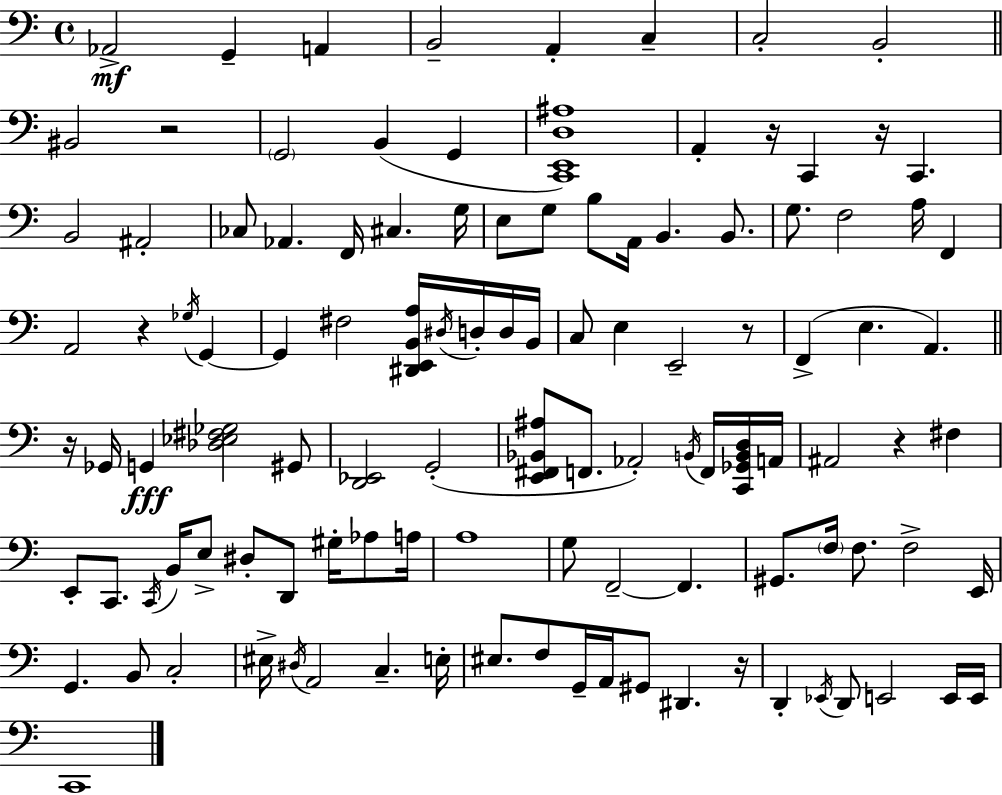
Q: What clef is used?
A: bass